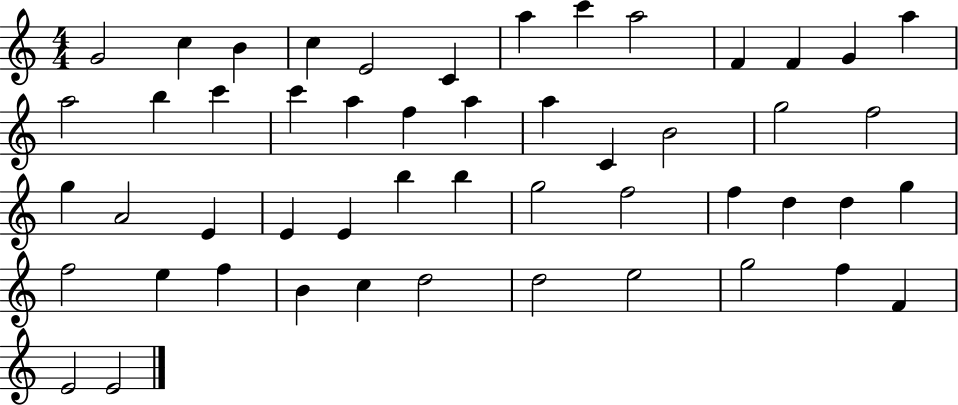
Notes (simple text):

G4/h C5/q B4/q C5/q E4/h C4/q A5/q C6/q A5/h F4/q F4/q G4/q A5/q A5/h B5/q C6/q C6/q A5/q F5/q A5/q A5/q C4/q B4/h G5/h F5/h G5/q A4/h E4/q E4/q E4/q B5/q B5/q G5/h F5/h F5/q D5/q D5/q G5/q F5/h E5/q F5/q B4/q C5/q D5/h D5/h E5/h G5/h F5/q F4/q E4/h E4/h